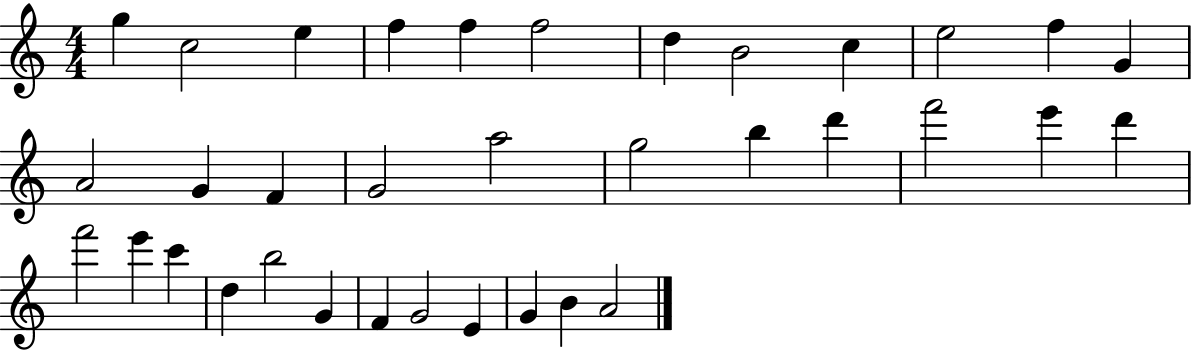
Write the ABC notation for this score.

X:1
T:
M:4/4
L:1/8
K:C
g2 c4 e2 | f2 f2 f4 | d2 B4 c2 | e4 f2 G2 |
A4 G2 F2 | G4 a4 | g4 b2 d'2 | f'4 e'2 d'2 |
f'4 e'2 c'2 | d2 b4 G2 | F2 G4 E2 | G2 B2 A4 |]